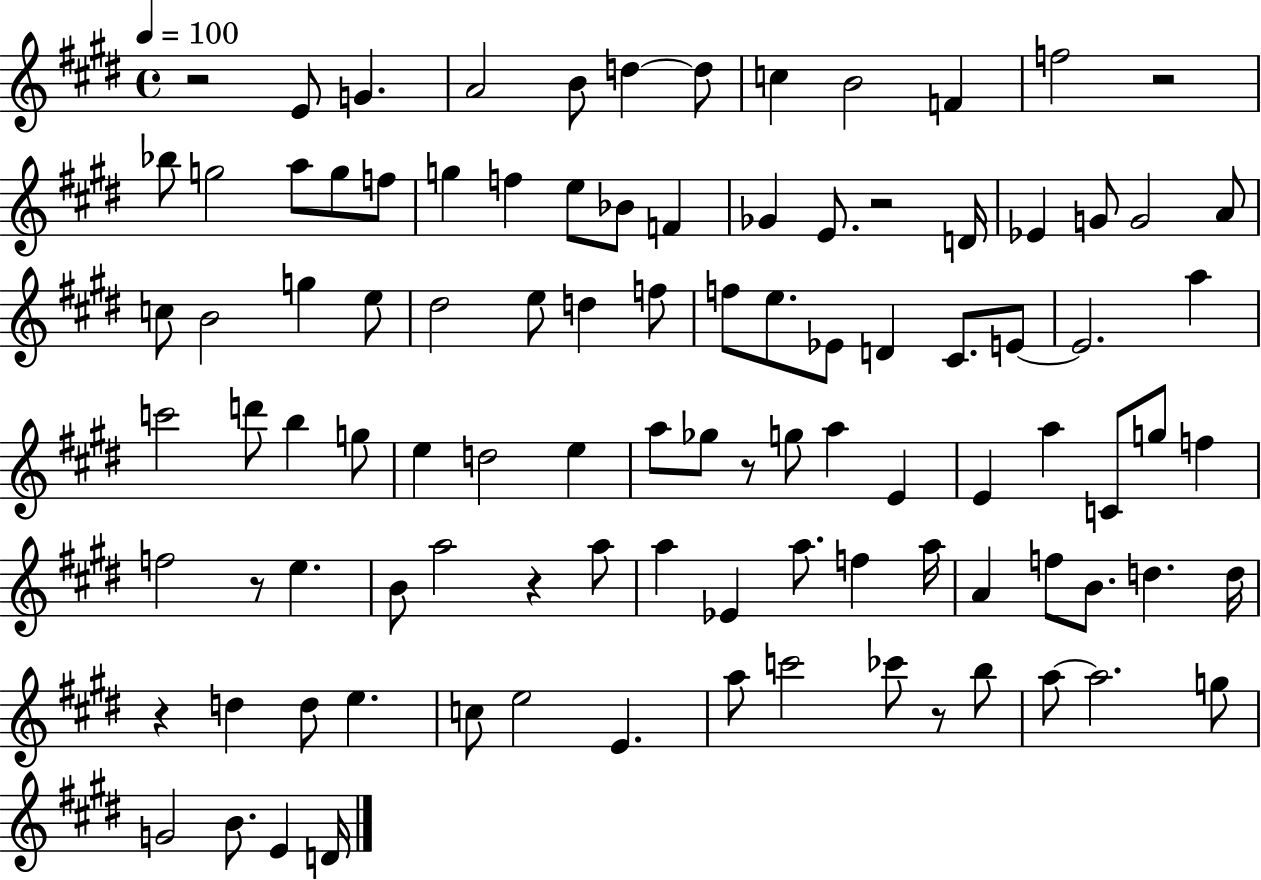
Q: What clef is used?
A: treble